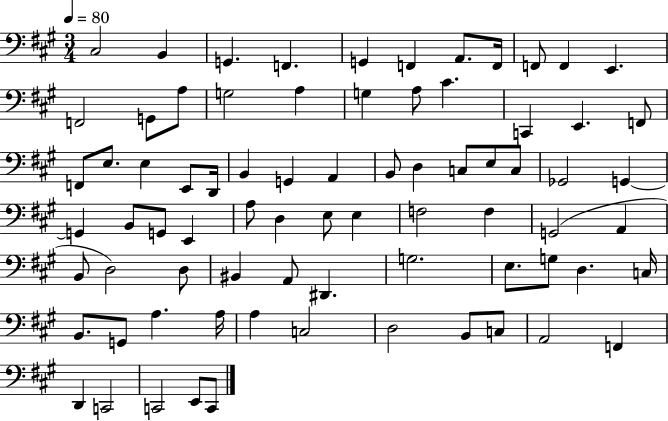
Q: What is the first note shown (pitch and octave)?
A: C#3